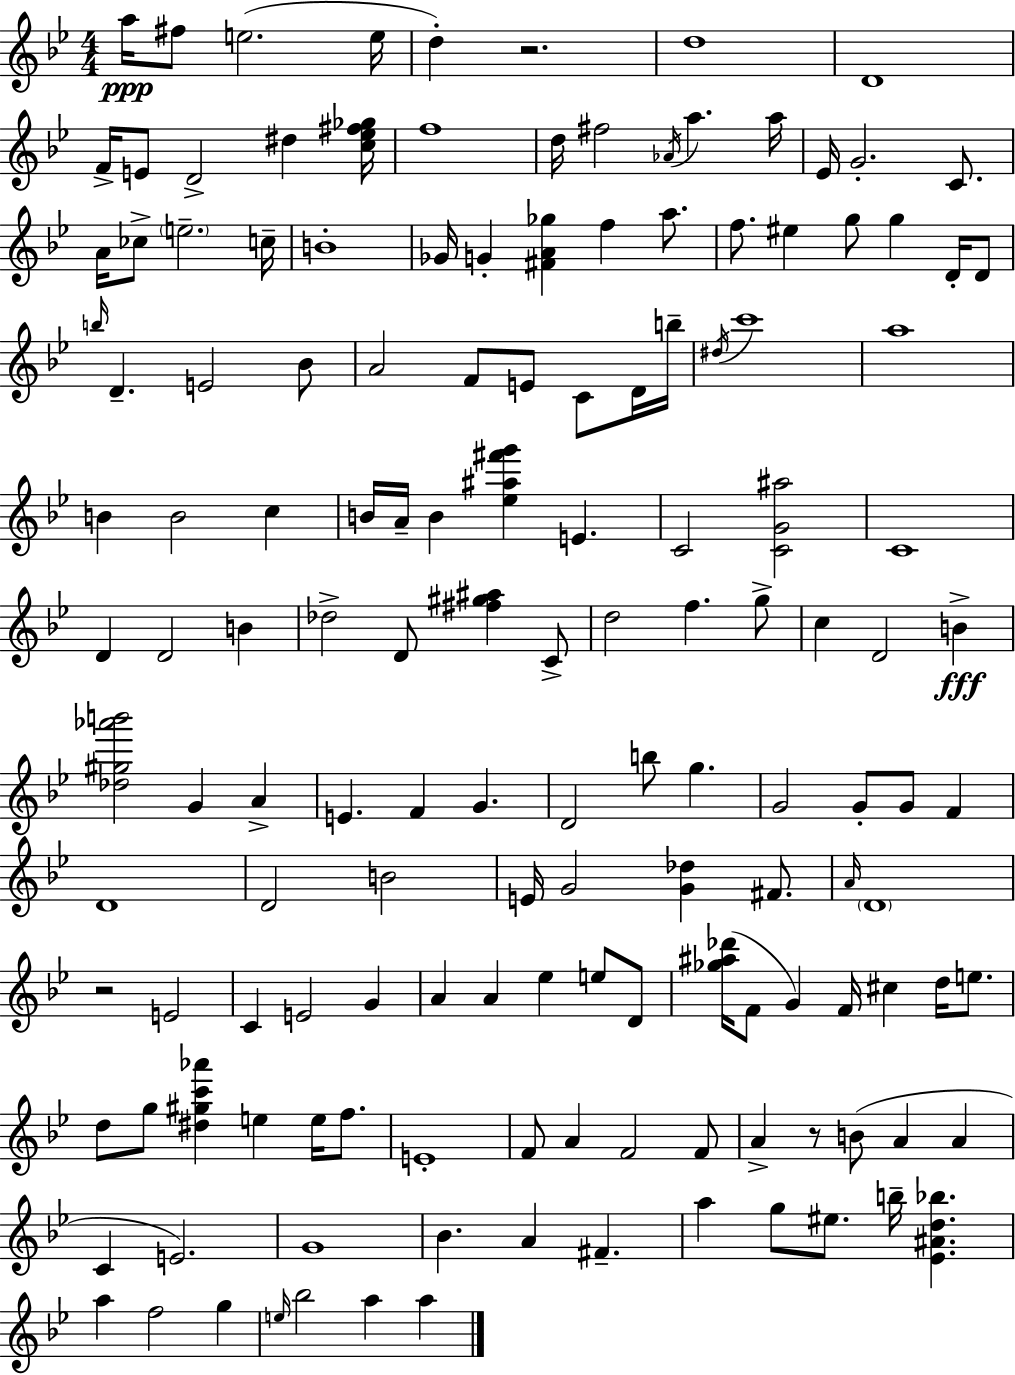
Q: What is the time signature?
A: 4/4